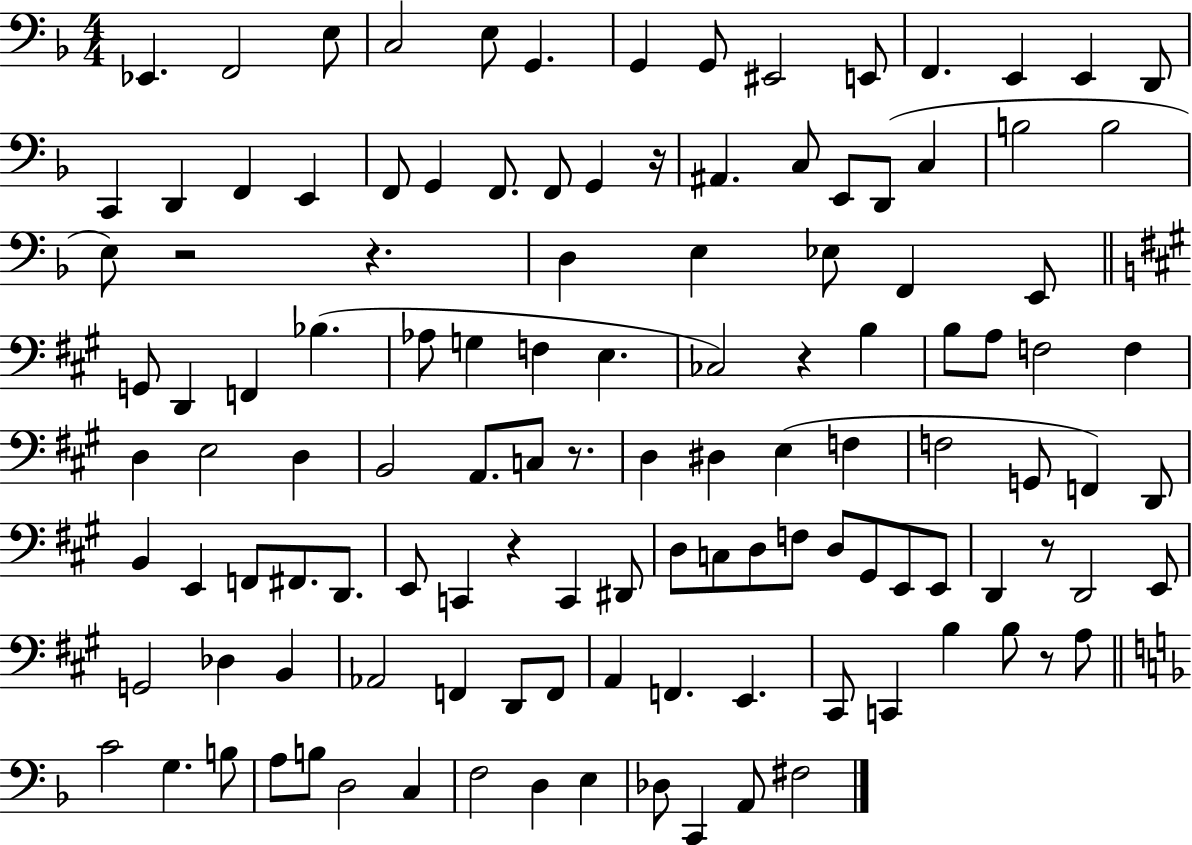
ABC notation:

X:1
T:
M:4/4
L:1/8
K:F clef=bass
_E,,3 F,,4 =E, | C,4 E, G,,3 | G,,2 G,, ^E,,4 =E,, | F,,3 E,,2 E,,2 D,, |
C,,2 D,,2 F,,2 E,,2 | F,, G,,2 F,,3/2 F,, G,,2 z/2 | ^A,,3 C, E,, (D,, C,2 | =B,4 =B,4 |
E,) z4 z3 | D,2 E,2 _E, F,,2 =E,, ||
K:A clef=bass
=G,, D,,2 =F,,2 (_B,3 | _A, =G,2 =F,2 E,3 | _C,4) z2 B,2 | B, A, =F,4 =F,2 |
D,2 E,4 D,2 | B,,4 A,,3/2 =C, z3/2 | D,2 ^D,2 (E,2 =F,2 | =F,4 =G,, =F,,2) D,, |
B,,2 E,,2 =F,, ^F,,3/2 D,,3/2 | E,, =C,,2 z2 =C,,2 ^D,, | D, =C, D, =F, D, G,, E,, E,, | D,,2 z D,,4 E,, |
=G,,4 _D,2 B,,2 | _A,,4 =F,,2 D,, =F,, | A,,2 =F,,3 E,,3 | C,, =C,,2 B,2 B, z A, ||
K:F clef=bass
C4 G,3 =B, | A, =B, D,4 C,2 | F,4 D,2 E,2 | _D, C,,2 A,, ^F,4 |]